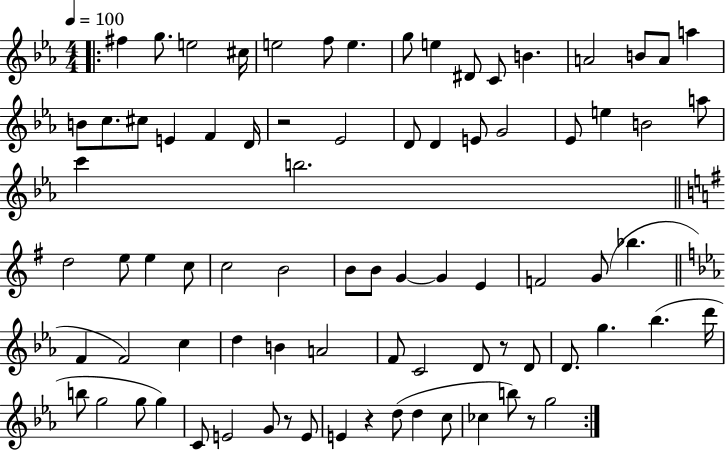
{
  \clef treble
  \numericTimeSignature
  \time 4/4
  \key ees \major
  \tempo 4 = 100
  \repeat volta 2 { \bar ".|:" fis''4 g''8. e''2 cis''16 | e''2 f''8 e''4. | g''8 e''4 dis'8 c'8 b'4. | a'2 b'8 a'8 a''4 | \break b'8 c''8. cis''8 e'4 f'4 d'16 | r2 ees'2 | d'8 d'4 e'8 g'2 | ees'8 e''4 b'2 a''8 | \break c'''4 b''2. | \bar "||" \break \key e \minor d''2 e''8 e''4 c''8 | c''2 b'2 | b'8 b'8 g'4~ g'4 e'4 | f'2 g'8( bes''4. | \break \bar "||" \break \key ees \major f'4 f'2) c''4 | d''4 b'4 a'2 | f'8 c'2 d'8 r8 d'8 | d'8. g''4. bes''4.( d'''16 | \break b''8 g''2 g''8 g''4) | c'8 e'2 g'8 r8 e'8 | e'4 r4 d''8( d''4 c''8 | ces''4 b''8) r8 g''2 | \break }
}